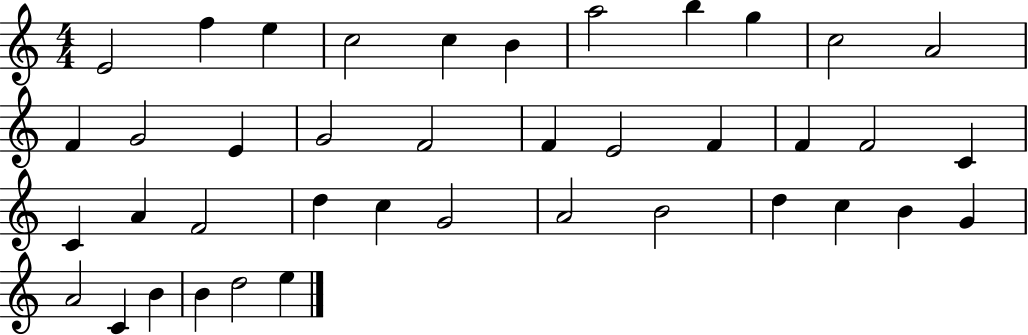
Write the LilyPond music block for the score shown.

{
  \clef treble
  \numericTimeSignature
  \time 4/4
  \key c \major
  e'2 f''4 e''4 | c''2 c''4 b'4 | a''2 b''4 g''4 | c''2 a'2 | \break f'4 g'2 e'4 | g'2 f'2 | f'4 e'2 f'4 | f'4 f'2 c'4 | \break c'4 a'4 f'2 | d''4 c''4 g'2 | a'2 b'2 | d''4 c''4 b'4 g'4 | \break a'2 c'4 b'4 | b'4 d''2 e''4 | \bar "|."
}